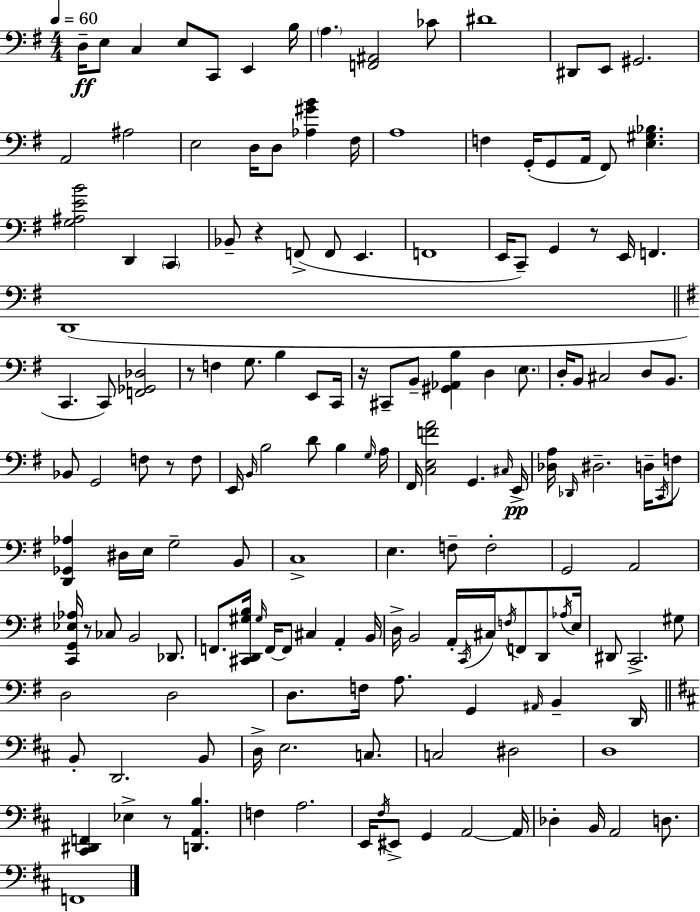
D3/s E3/e C3/q E3/e C2/e E2/q B3/s A3/q. [F2,A#2]/h Cb4/e D#4/w D#2/e E2/e G#2/h. A2/h A#3/h E3/h D3/s D3/e [Ab3,G#4,B4]/q F#3/s A3/w F3/q G2/s G2/e A2/s F#2/e [E3,G#3,Bb3]/q. [G3,A#3,E4,B4]/h D2/q C2/q Bb2/e R/q F2/e F2/e E2/q. F2/w E2/s C2/e G2/q R/e E2/s F2/q. D2/w C2/q. C2/e [F2,Gb2,Db3]/h R/e F3/q G3/e. B3/q E2/e C2/s R/s C#2/e B2/e [G#2,Ab2,B3]/q D3/q E3/e. D3/s B2/e C#3/h D3/e B2/e. Bb2/e G2/h F3/e R/e F3/e E2/s {B2/s} B3/h D4/e B3/q {G3/s} A3/s F#2/s [C3,E3,F4,A4]/h G2/q. {C#3/s} E2/s [Db3,A3]/s {Db2/s} D#3/h. D3/s {C2/s} F3/e [D2,Gb2,Ab3]/q D#3/s E3/s G3/h B2/e C3/w E3/q. F3/e F3/h G2/h A2/h [C2,G2,Eb3,Ab3]/s R/e Cb3/e B2/h Db2/e. F2/e. [C#2,D2,G#3,B3]/s {G#3/s} F2/s F2/e C#3/q A2/q B2/s D3/s B2/h A2/s {C2/s} C#3/s {F3/s} F2/e D2/e {Ab3/s} E3/s D#2/e C2/h. G#3/e D3/h D3/h D3/e. F3/s A3/e. G2/q {A#2/s} B2/q D2/s B2/e D2/h. B2/e D3/s E3/h. C3/e. C3/h D#3/h D3/w [C#2,D#2,F2]/q Eb3/q R/e [D2,A2,B3]/q. F3/q A3/h. E2/s {F#3/s} E#2/e G2/q A2/h A2/s Db3/q B2/s A2/h D3/e. F2/w